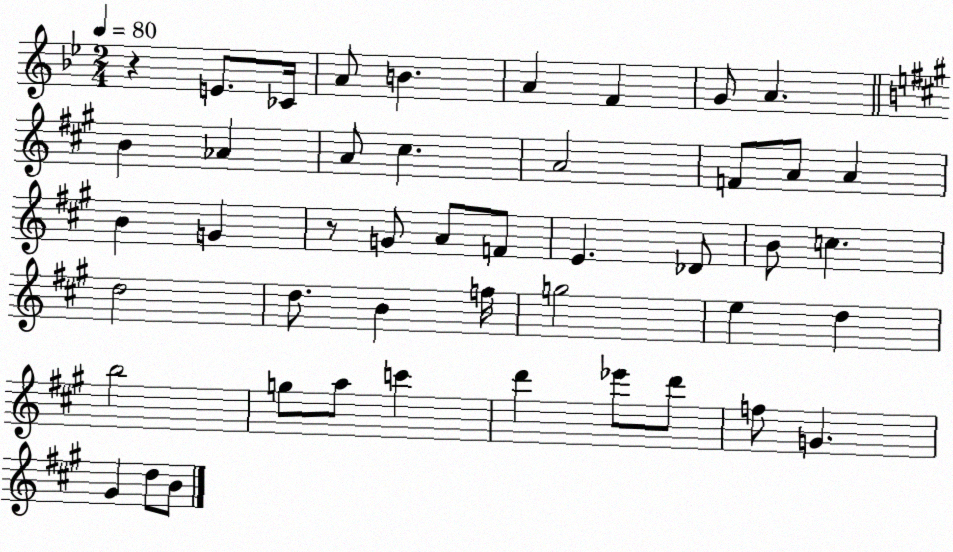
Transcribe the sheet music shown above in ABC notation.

X:1
T:
M:2/4
L:1/8
Q:1/4=80
K:Bb
z2 =E3/2 _C/2 | A =B3 | A2 F2 | G A3 ||
K:A
B2 _A2 | A c3 | A4 | =F A A2 |
B2 =G2 | z =G A =F | E3 _D | B =c3 |
d4 | d3/2 B2 =f/2 | =g4 | e2 d2 |
b4 | =g a =c'2 | d'2 _e' d' | =f =G3 |
G2 d B |]